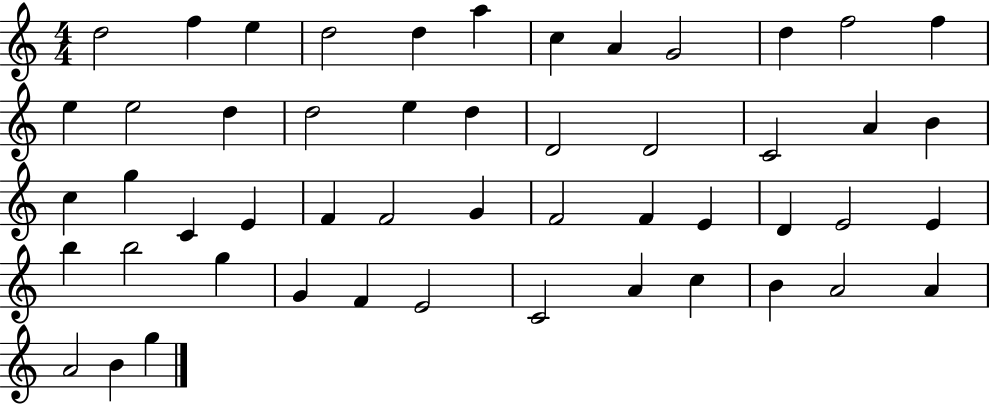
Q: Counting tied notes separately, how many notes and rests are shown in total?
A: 51